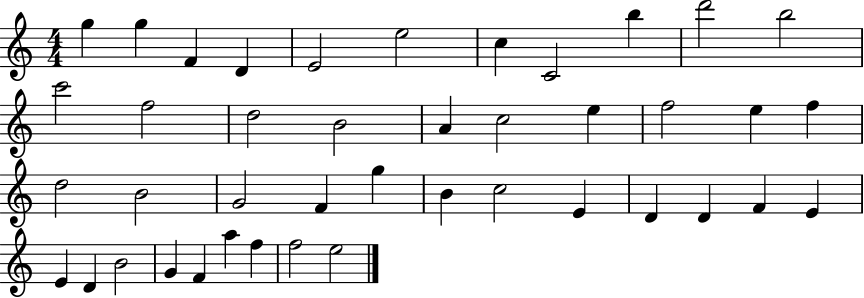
X:1
T:
M:4/4
L:1/8
K:C
g2 g2 F2 D2 | E4 e4 | c2 C4 b2 | d'4 b4 |
c'4 f4 | d4 B4 | A2 c4 e2 | f4 e2 f2 |
d4 B4 | G4 F2 g2 | B2 c4 E2 | D2 D2 F2 E2 |
E2 D2 B4 | G2 F2 a2 f2 | f4 e4 |]